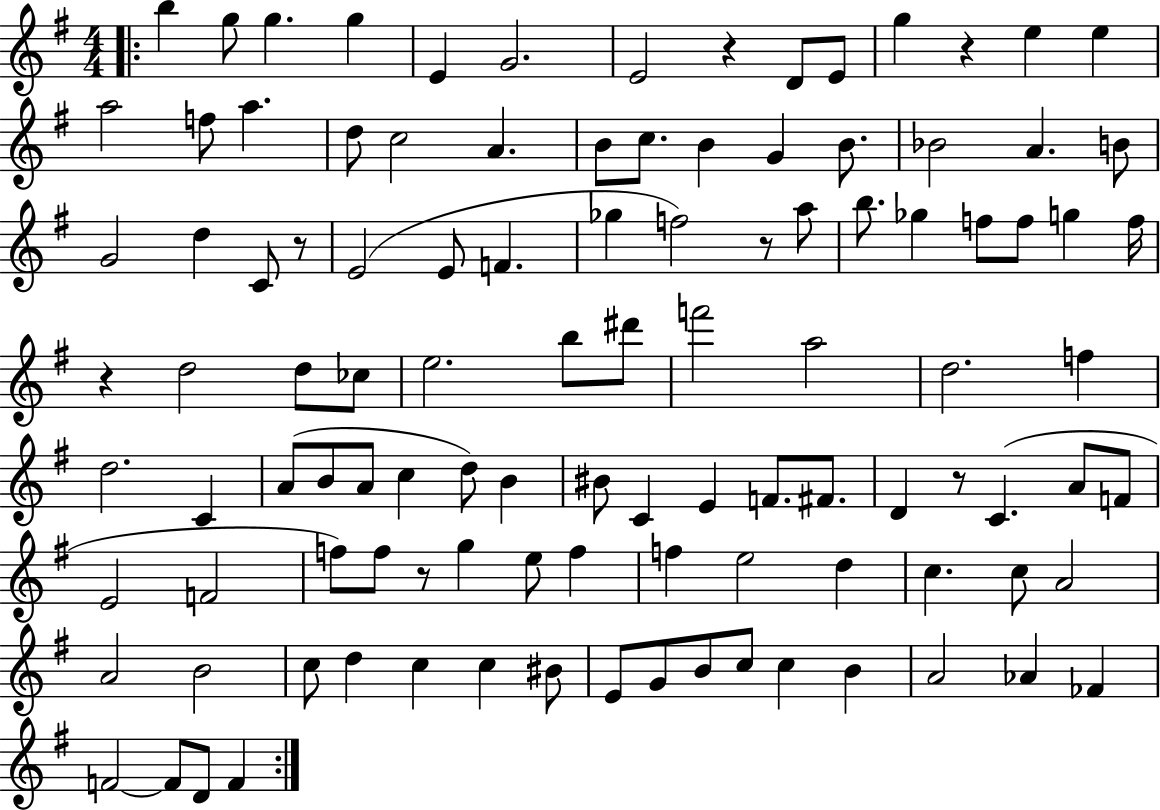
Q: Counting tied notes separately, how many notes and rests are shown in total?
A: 108